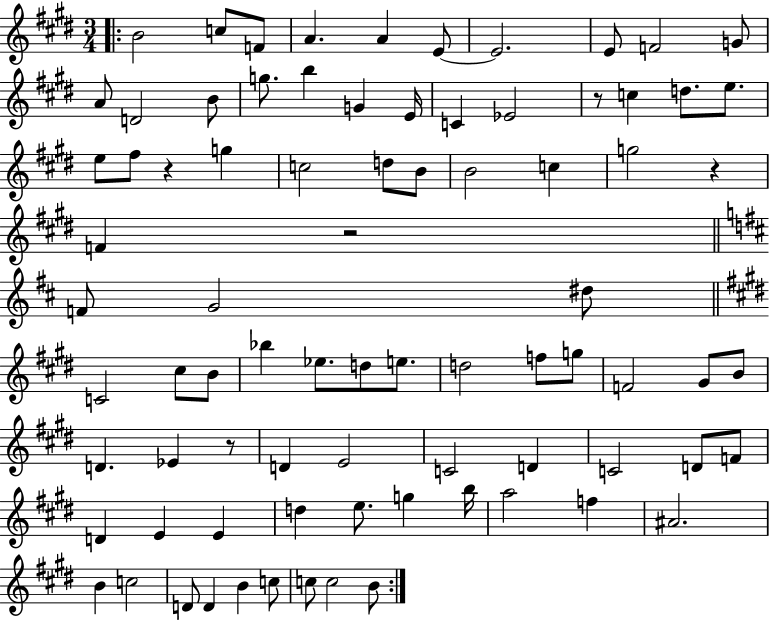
X:1
T:
M:3/4
L:1/8
K:E
|: B4 =c =F | A3 A2 E- | E6 | E =F4 =G |
A =D4 B | =g3/2 b2 =G2 E/2 | =C2 _E4 | z =c2 =d3/2 e3/2 |
e f z2 =g2 | =c4 =d B | B4 =c2 | =g4 z2 |
=F2 z4 ||
K:Bm
=F G4 ^d ||
K:E
=C4 ^c B | _b2 _e3/2 =d =e3/2 | =d4 =f =g | =F4 G B |
=D3 _E2 z | =D2 E4 | =C4 =D2 | =C4 =D =F |
=D2 E2 E2 | =d2 e3/2 =g2 b/2 | a4 =f2 | ^A6 |
B2 =c4 | =D =D2 B2 =c | =c =c4 B :|